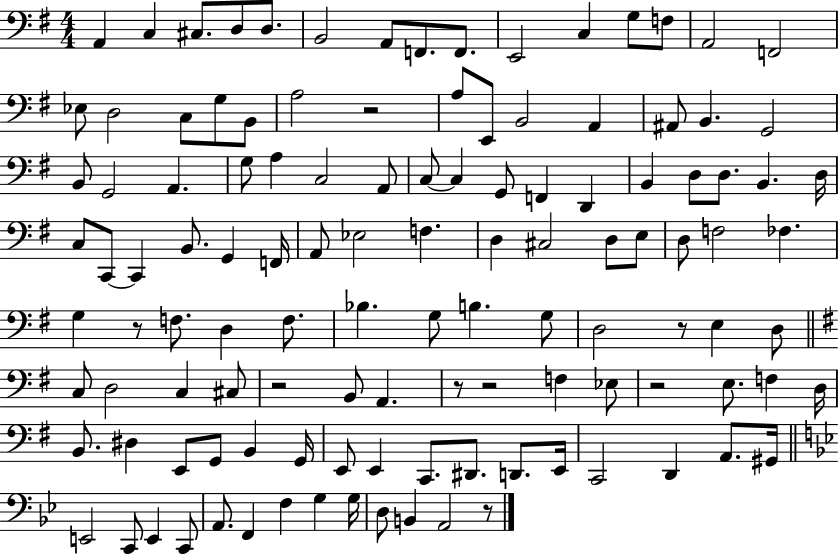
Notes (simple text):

A2/q C3/q C#3/e. D3/e D3/e. B2/h A2/e F2/e. F2/e. E2/h C3/q G3/e F3/e A2/h F2/h Eb3/e D3/h C3/e G3/e B2/e A3/h R/h A3/e E2/e B2/h A2/q A#2/e B2/q. G2/h B2/e G2/h A2/q. G3/e A3/q C3/h A2/e C3/e C3/q G2/e F2/q D2/q B2/q D3/e D3/e. B2/q. D3/s C3/e C2/e C2/q B2/e. G2/q F2/s A2/e Eb3/h F3/q. D3/q C#3/h D3/e E3/e D3/e F3/h Fb3/q. G3/q R/e F3/e. D3/q F3/e. Bb3/q. G3/e B3/q. G3/e D3/h R/e E3/q D3/e C3/e D3/h C3/q C#3/e R/h B2/e A2/q. R/e R/h F3/q Eb3/e R/h E3/e. F3/q D3/s B2/e. D#3/q E2/e G2/e B2/q G2/s E2/e E2/q C2/e. D#2/e. D2/e. E2/s C2/h D2/q A2/e. G#2/s E2/h C2/e E2/q C2/e A2/e. F2/q F3/q G3/q G3/s D3/e B2/q A2/h R/e